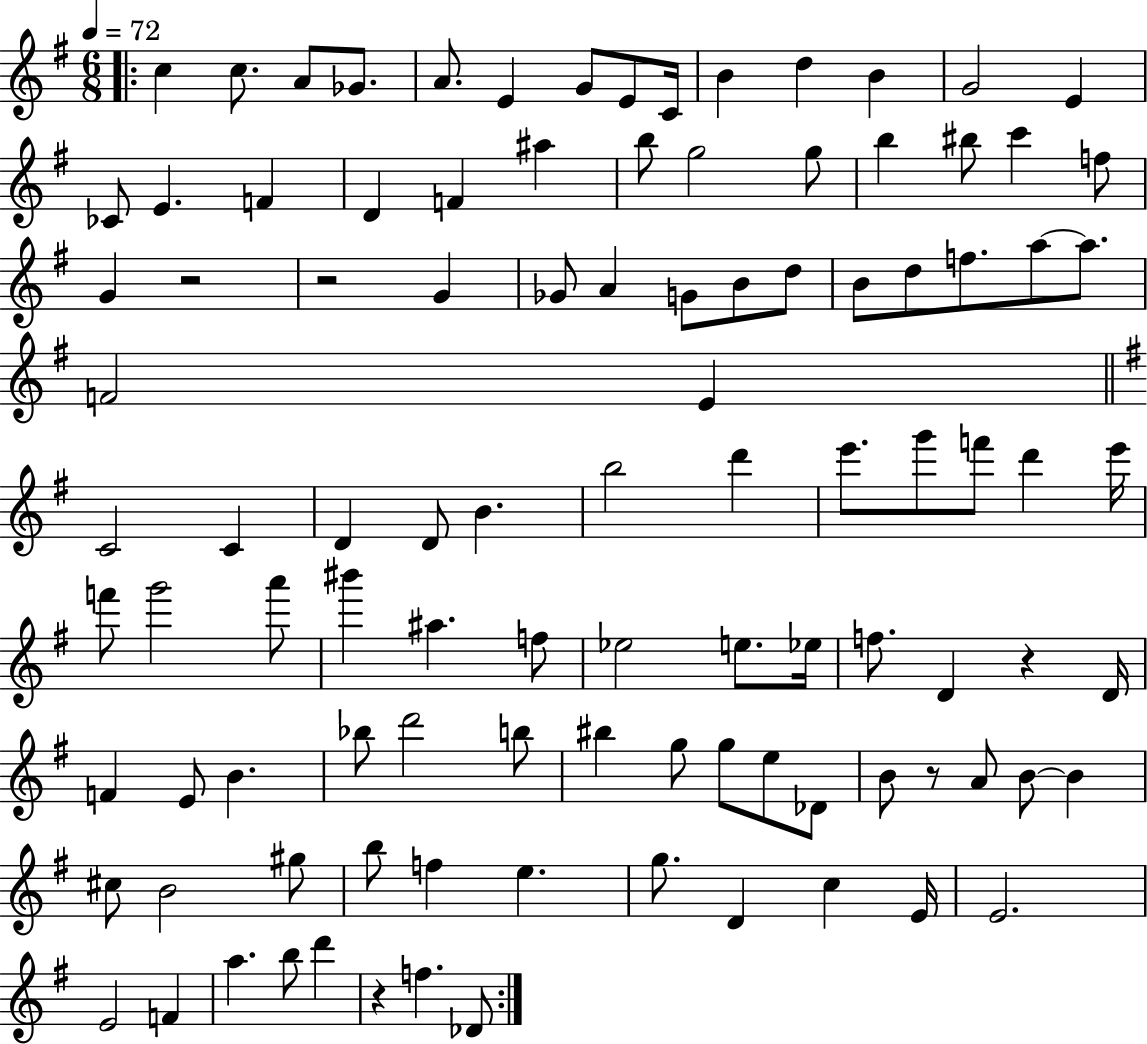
C5/q C5/e. A4/e Gb4/e. A4/e. E4/q G4/e E4/e C4/s B4/q D5/q B4/q G4/h E4/q Cb4/e E4/q. F4/q D4/q F4/q A#5/q B5/e G5/h G5/e B5/q B#5/e C6/q F5/e G4/q R/h R/h G4/q Gb4/e A4/q G4/e B4/e D5/e B4/e D5/e F5/e. A5/e A5/e. F4/h E4/q C4/h C4/q D4/q D4/e B4/q. B5/h D6/q E6/e. G6/e F6/e D6/q E6/s F6/e G6/h A6/e B#6/q A#5/q. F5/e Eb5/h E5/e. Eb5/s F5/e. D4/q R/q D4/s F4/q E4/e B4/q. Bb5/e D6/h B5/e B#5/q G5/e G5/e E5/e Db4/e B4/e R/e A4/e B4/e B4/q C#5/e B4/h G#5/e B5/e F5/q E5/q. G5/e. D4/q C5/q E4/s E4/h. E4/h F4/q A5/q. B5/e D6/q R/q F5/q. Db4/e